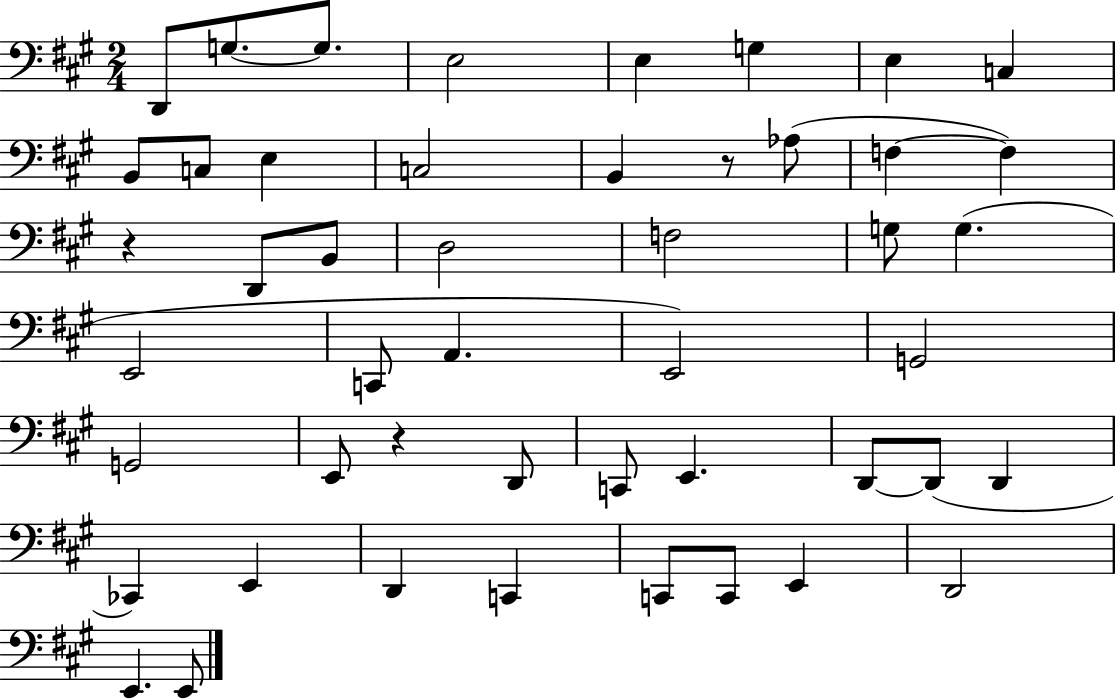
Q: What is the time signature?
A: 2/4